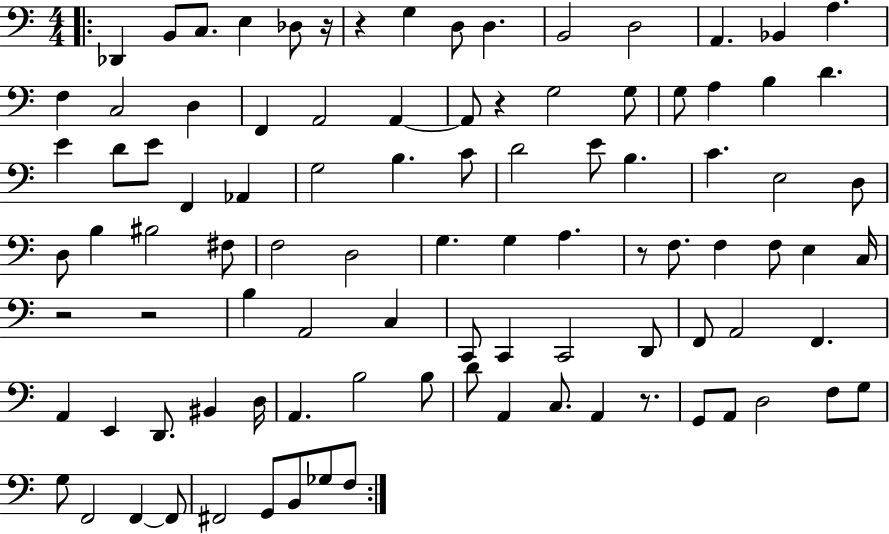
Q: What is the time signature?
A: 4/4